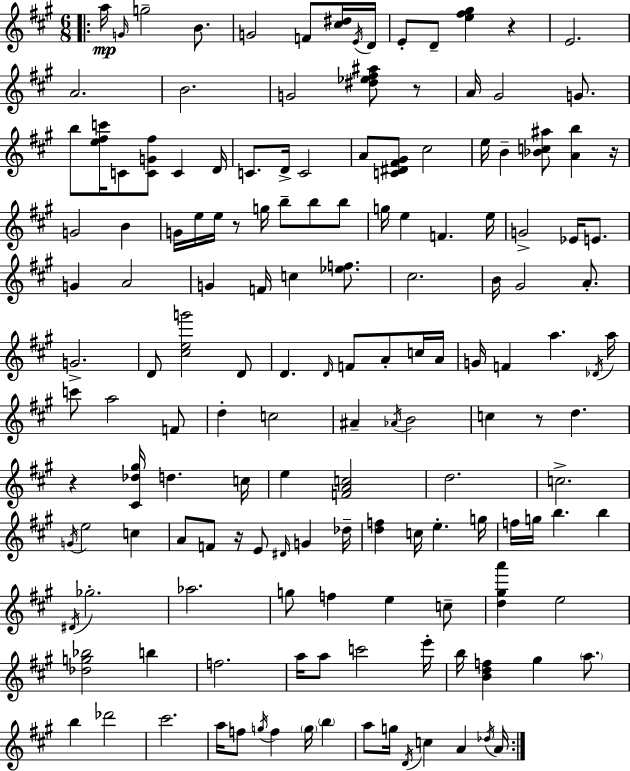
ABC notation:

X:1
T:
M:6/8
L:1/8
K:A
|: !mp!a/2 {=G/2} !tenuto!=g4 B3/2 | =G4 =F [c^d]/2 {/E/2} =D/2 | .E !tenuto!D [efg]2 z2 | E6 |
A6 | B6 | =G4 [^d_ef^a] z | A/2 G4 =G3/2 |
b [ef=c']/2 =C [=C=Gf] =C2 D/2 | =C3/2 !accent!D/2 =C4 | A [=C^DFG] ^c4 | e/2 !tenuto!B2 [_B=c^a] [=A=b]2 z/2 |
=G4 B2 | =G/2 e/2 e/2 z =g/2 !tenuto!b b b | =g/2 e2 =F3 e/2 | !accent!=G4 _E/2 =E3/2 |
=G2 A4 | =G2 =F/2 =c2 [_e=f]3/2 | c6 | B/2 G4 .A3/2 |
!accent!=G6 | D [ce=g']4 D | D3 {D/2} =F .A =c/2 A/2 | =G/2 =F2 a3 {/_D/2} a/2 |
=c' a4 =F | .d2 =c4 | !tenuto!^A2 {/_A/2} B4 | =c2 z d3 |
z2 [C_dg]/2 =d3 =c/2 | e2 [=FA=c]4 | d6 | !accent!=c6 |
{/=G/2} e4 =c2 | A =F z/2 E {^D/2} =G2 !tenuto!_d/2 | [d=f]2 =c/2 .e3 =g/2 | =f/2 =g/2 b3 b2 |
{/^D/2} ._g6 | _a6 | =g =f2 e2 !tenuto!=c | [dga']2 e4 |
[_d=g_b]4 =b2 | =f6 | a/2 a =c'4 .e'/2 | b/2 [Bd=f]2 g2 a3/2 |
b2 _d'4 | c'6 | a/2 =f {/=g/2} =f2 =g/2 b2 | a =g/2 {/D/2} =c2 A2 {/_d/2} A/2 :|